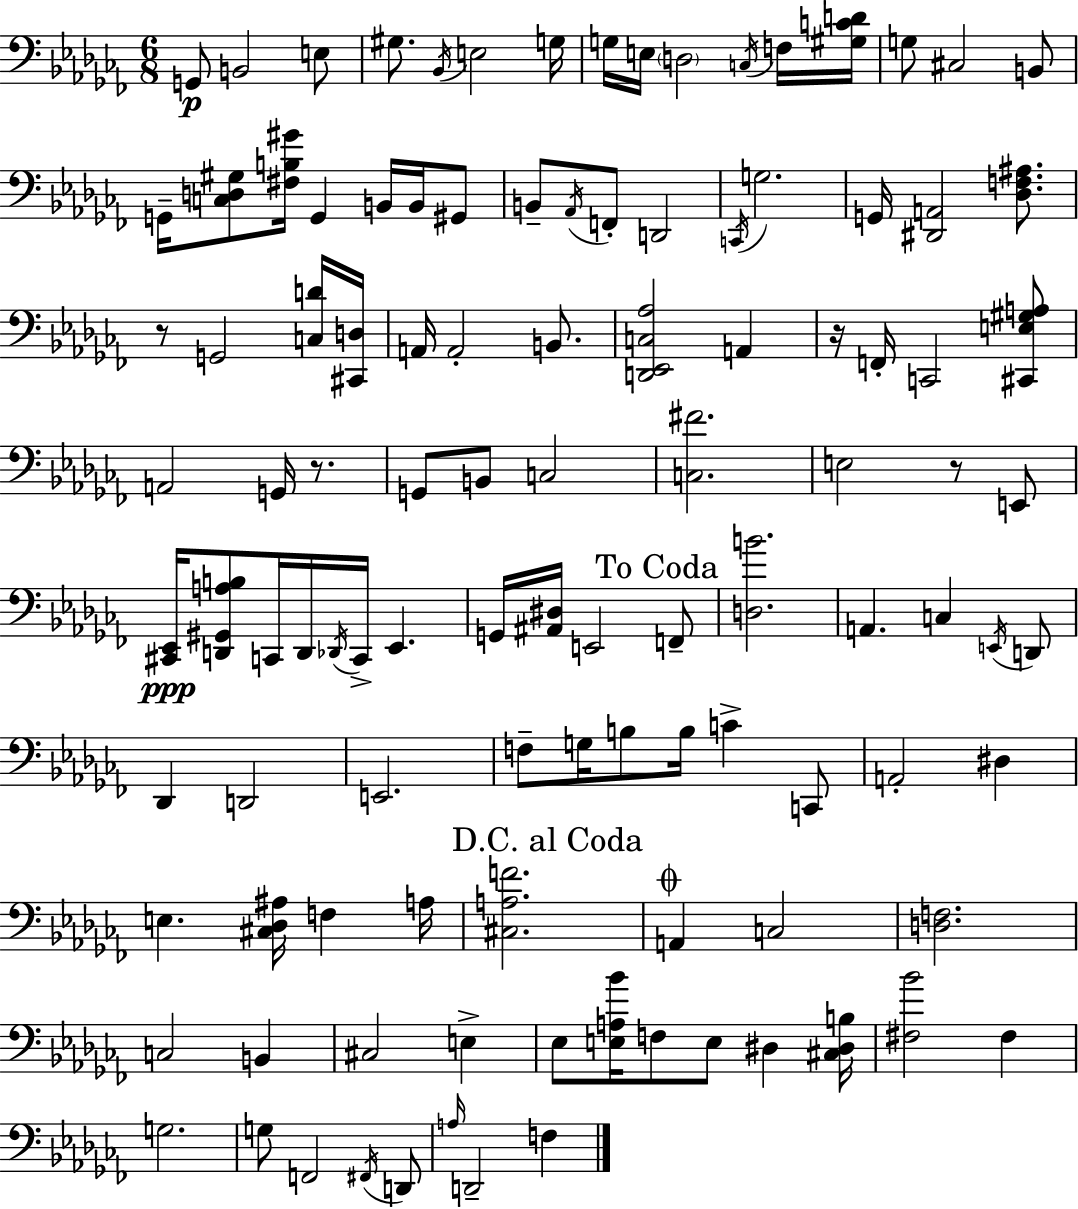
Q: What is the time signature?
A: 6/8